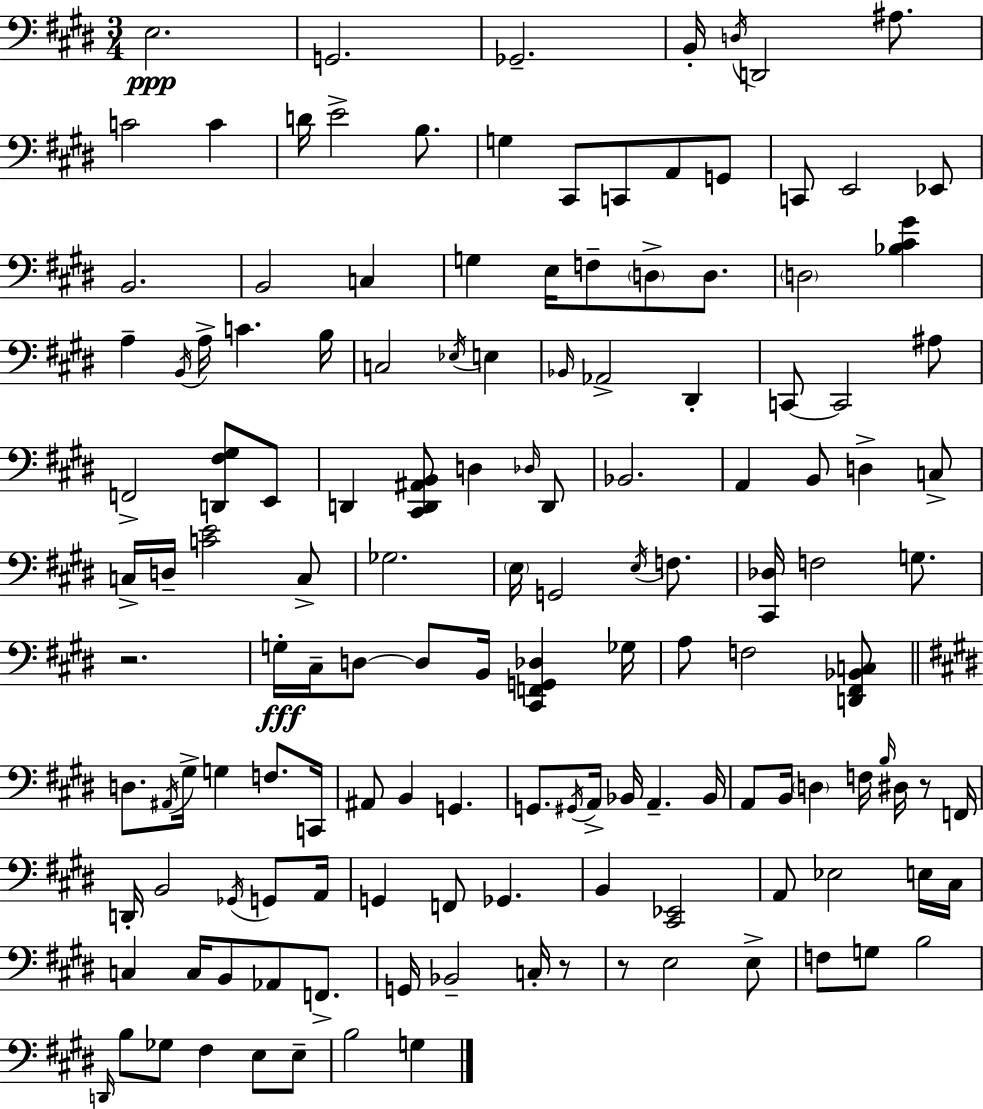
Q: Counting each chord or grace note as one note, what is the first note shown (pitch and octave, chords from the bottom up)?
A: E3